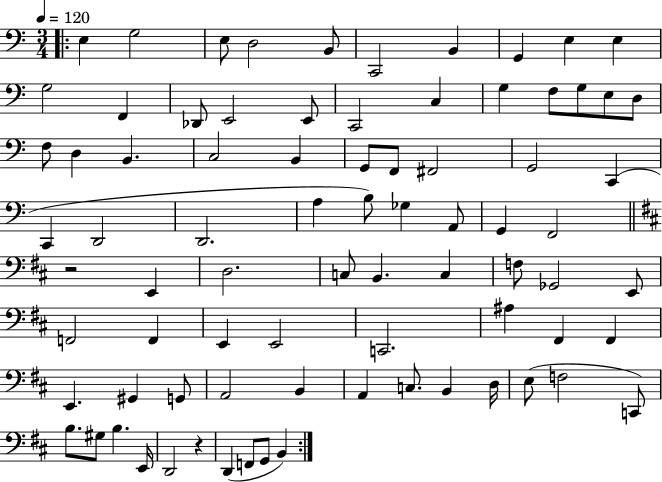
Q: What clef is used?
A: bass